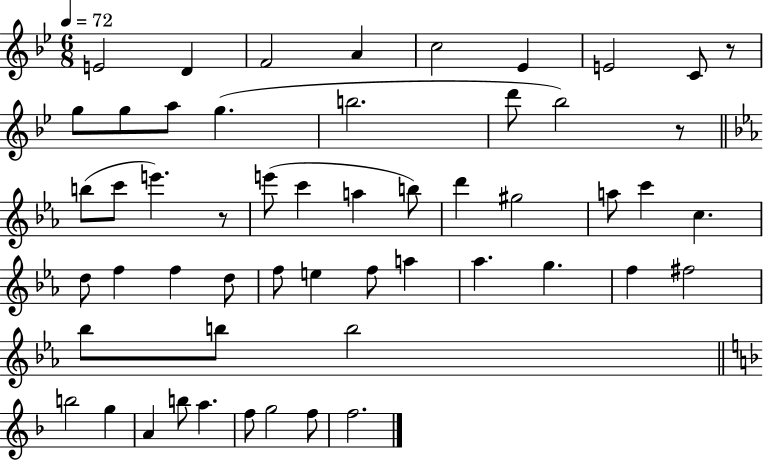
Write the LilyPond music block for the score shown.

{
  \clef treble
  \numericTimeSignature
  \time 6/8
  \key bes \major
  \tempo 4 = 72
  e'2 d'4 | f'2 a'4 | c''2 ees'4 | e'2 c'8 r8 | \break g''8 g''8 a''8 g''4.( | b''2. | d'''8 bes''2) r8 | \bar "||" \break \key ees \major b''8( c'''8 e'''4.) r8 | e'''8( c'''4 a''4 b''8) | d'''4 gis''2 | a''8 c'''4 c''4. | \break d''8 f''4 f''4 d''8 | f''8 e''4 f''8 a''4 | aes''4. g''4. | f''4 fis''2 | \break bes''8 b''8 b''2 | \bar "||" \break \key f \major b''2 g''4 | a'4 b''8 a''4. | f''8 g''2 f''8 | f''2. | \break \bar "|."
}